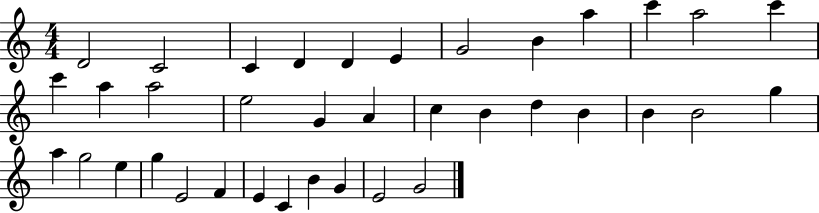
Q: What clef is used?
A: treble